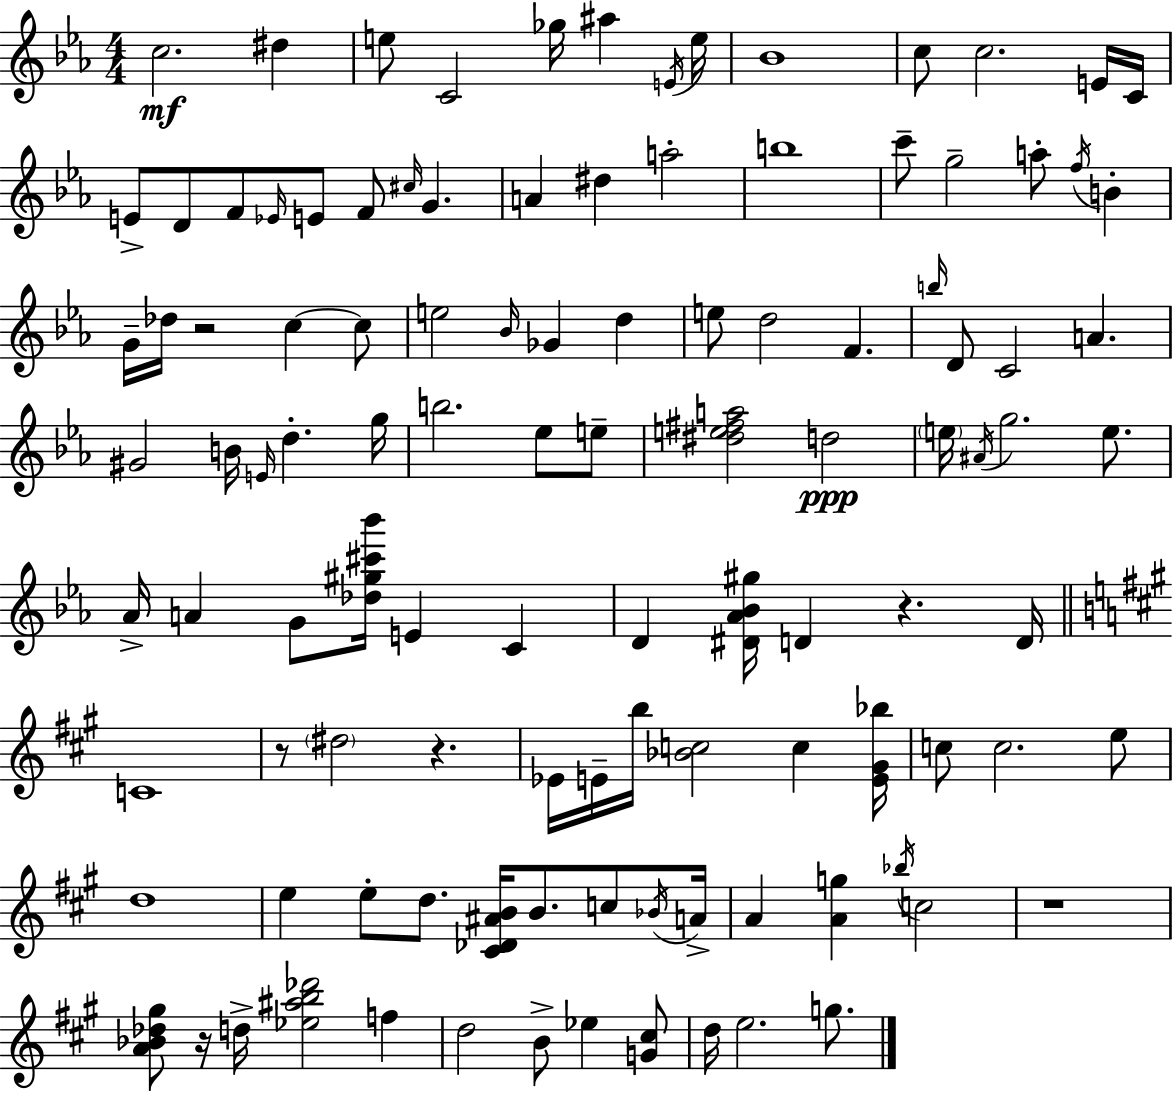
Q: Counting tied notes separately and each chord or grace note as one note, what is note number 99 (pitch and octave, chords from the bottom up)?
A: B4